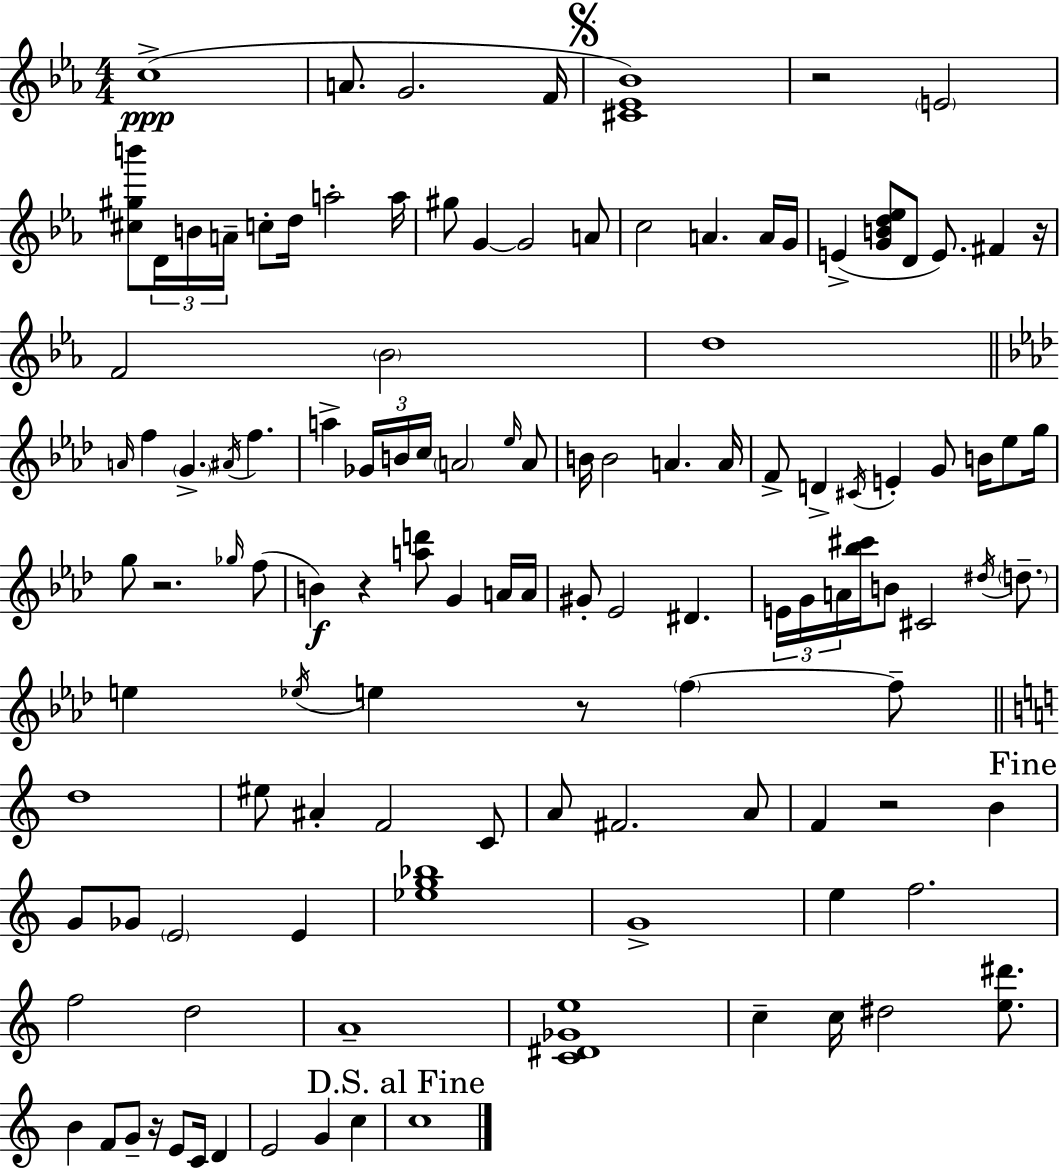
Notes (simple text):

C5/w A4/e. G4/h. F4/s [C#4,Eb4,Bb4]/w R/h E4/h [C#5,G#5,B6]/e 3(D4/s B4/s A4/s) C5/e D5/s A5/h A5/s G#5/e G4/q G4/h A4/e C5/h A4/q. A4/s G4/s E4/q [G4,B4,D5,Eb5]/e D4/e E4/e. F#4/q R/s F4/h Bb4/h D5/w {A4/s} F5/q G4/q. {A#4/s} F5/q. A5/q 3(Gb4/s B4/s C5/s) A4/h {Eb5/s} A4/e B4/s B4/h A4/q. A4/s F4/e D4/q {C#4/s} E4/q G4/e B4/s Eb5/e G5/s G5/e R/h. {Gb5/s} F5/e B4/q R/q [A5,D6]/e G4/q A4/s A4/s G#4/e Eb4/h D#4/q. 3(E4/s G4/s A4/s) [Bb5,C#6]/s B4/e C#4/h {D#5/s} D5/e. E5/q {Eb5/s} E5/q R/e F5/q F5/e D5/w E#5/e A#4/q F4/h C4/e A4/e F#4/h. A4/e F4/q R/h B4/q G4/e Gb4/e E4/h E4/q [Eb5,G5,Bb5]/w G4/w E5/q F5/h. F5/h D5/h A4/w [C4,D#4,Gb4,E5]/w C5/q C5/s D#5/h [E5,D#6]/e. B4/q F4/e G4/e R/s E4/e C4/s D4/q E4/h G4/q C5/q C5/w